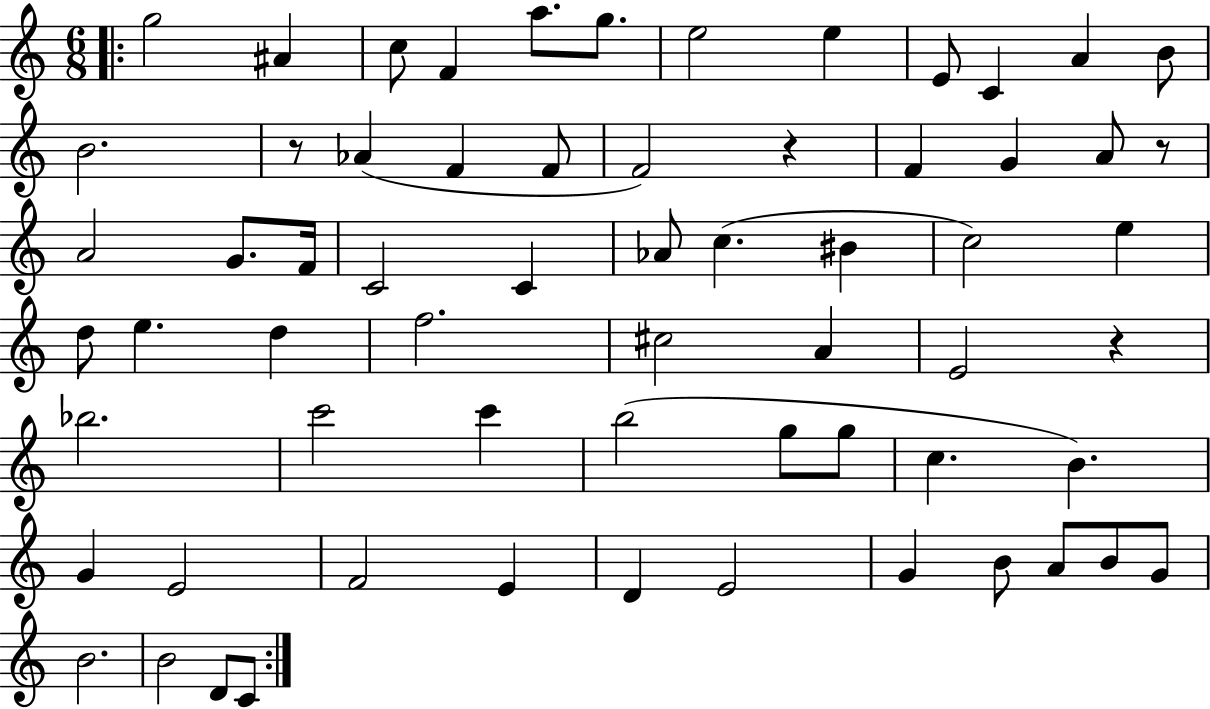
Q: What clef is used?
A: treble